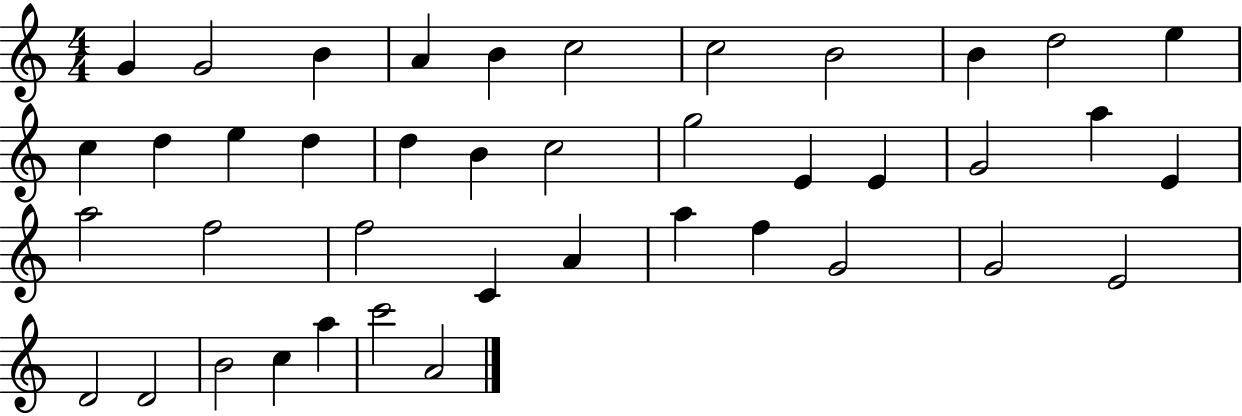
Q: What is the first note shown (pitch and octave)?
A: G4